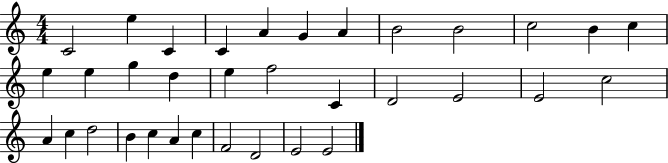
X:1
T:
M:4/4
L:1/8
K:C
C4 e2 C2 | C2 A2 G2 A2 | B4 B4 | c4 B2 c2 |
e2 e2 g2 d2 | e2 f4 C2 | D4 E4 | E4 c4 |
A2 c2 d4 | B2 c2 A2 c2 | F4 D4 | E4 E4 |]